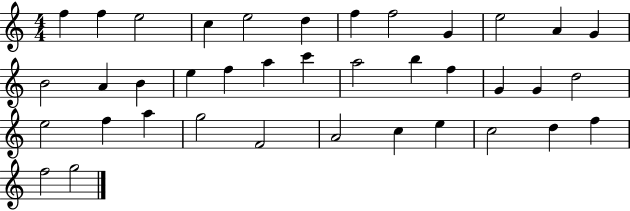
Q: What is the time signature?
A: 4/4